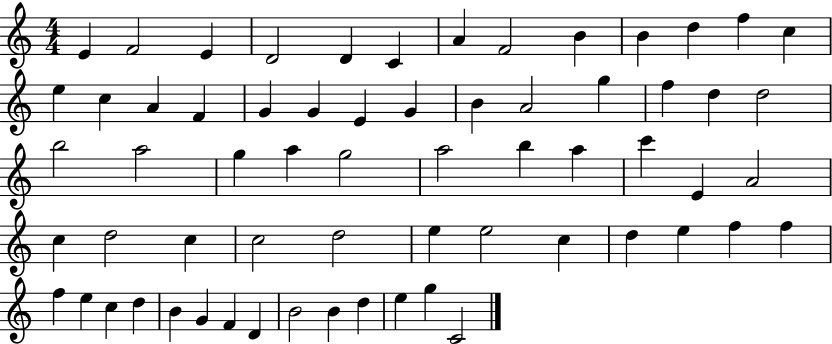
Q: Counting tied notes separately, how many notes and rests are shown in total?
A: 64